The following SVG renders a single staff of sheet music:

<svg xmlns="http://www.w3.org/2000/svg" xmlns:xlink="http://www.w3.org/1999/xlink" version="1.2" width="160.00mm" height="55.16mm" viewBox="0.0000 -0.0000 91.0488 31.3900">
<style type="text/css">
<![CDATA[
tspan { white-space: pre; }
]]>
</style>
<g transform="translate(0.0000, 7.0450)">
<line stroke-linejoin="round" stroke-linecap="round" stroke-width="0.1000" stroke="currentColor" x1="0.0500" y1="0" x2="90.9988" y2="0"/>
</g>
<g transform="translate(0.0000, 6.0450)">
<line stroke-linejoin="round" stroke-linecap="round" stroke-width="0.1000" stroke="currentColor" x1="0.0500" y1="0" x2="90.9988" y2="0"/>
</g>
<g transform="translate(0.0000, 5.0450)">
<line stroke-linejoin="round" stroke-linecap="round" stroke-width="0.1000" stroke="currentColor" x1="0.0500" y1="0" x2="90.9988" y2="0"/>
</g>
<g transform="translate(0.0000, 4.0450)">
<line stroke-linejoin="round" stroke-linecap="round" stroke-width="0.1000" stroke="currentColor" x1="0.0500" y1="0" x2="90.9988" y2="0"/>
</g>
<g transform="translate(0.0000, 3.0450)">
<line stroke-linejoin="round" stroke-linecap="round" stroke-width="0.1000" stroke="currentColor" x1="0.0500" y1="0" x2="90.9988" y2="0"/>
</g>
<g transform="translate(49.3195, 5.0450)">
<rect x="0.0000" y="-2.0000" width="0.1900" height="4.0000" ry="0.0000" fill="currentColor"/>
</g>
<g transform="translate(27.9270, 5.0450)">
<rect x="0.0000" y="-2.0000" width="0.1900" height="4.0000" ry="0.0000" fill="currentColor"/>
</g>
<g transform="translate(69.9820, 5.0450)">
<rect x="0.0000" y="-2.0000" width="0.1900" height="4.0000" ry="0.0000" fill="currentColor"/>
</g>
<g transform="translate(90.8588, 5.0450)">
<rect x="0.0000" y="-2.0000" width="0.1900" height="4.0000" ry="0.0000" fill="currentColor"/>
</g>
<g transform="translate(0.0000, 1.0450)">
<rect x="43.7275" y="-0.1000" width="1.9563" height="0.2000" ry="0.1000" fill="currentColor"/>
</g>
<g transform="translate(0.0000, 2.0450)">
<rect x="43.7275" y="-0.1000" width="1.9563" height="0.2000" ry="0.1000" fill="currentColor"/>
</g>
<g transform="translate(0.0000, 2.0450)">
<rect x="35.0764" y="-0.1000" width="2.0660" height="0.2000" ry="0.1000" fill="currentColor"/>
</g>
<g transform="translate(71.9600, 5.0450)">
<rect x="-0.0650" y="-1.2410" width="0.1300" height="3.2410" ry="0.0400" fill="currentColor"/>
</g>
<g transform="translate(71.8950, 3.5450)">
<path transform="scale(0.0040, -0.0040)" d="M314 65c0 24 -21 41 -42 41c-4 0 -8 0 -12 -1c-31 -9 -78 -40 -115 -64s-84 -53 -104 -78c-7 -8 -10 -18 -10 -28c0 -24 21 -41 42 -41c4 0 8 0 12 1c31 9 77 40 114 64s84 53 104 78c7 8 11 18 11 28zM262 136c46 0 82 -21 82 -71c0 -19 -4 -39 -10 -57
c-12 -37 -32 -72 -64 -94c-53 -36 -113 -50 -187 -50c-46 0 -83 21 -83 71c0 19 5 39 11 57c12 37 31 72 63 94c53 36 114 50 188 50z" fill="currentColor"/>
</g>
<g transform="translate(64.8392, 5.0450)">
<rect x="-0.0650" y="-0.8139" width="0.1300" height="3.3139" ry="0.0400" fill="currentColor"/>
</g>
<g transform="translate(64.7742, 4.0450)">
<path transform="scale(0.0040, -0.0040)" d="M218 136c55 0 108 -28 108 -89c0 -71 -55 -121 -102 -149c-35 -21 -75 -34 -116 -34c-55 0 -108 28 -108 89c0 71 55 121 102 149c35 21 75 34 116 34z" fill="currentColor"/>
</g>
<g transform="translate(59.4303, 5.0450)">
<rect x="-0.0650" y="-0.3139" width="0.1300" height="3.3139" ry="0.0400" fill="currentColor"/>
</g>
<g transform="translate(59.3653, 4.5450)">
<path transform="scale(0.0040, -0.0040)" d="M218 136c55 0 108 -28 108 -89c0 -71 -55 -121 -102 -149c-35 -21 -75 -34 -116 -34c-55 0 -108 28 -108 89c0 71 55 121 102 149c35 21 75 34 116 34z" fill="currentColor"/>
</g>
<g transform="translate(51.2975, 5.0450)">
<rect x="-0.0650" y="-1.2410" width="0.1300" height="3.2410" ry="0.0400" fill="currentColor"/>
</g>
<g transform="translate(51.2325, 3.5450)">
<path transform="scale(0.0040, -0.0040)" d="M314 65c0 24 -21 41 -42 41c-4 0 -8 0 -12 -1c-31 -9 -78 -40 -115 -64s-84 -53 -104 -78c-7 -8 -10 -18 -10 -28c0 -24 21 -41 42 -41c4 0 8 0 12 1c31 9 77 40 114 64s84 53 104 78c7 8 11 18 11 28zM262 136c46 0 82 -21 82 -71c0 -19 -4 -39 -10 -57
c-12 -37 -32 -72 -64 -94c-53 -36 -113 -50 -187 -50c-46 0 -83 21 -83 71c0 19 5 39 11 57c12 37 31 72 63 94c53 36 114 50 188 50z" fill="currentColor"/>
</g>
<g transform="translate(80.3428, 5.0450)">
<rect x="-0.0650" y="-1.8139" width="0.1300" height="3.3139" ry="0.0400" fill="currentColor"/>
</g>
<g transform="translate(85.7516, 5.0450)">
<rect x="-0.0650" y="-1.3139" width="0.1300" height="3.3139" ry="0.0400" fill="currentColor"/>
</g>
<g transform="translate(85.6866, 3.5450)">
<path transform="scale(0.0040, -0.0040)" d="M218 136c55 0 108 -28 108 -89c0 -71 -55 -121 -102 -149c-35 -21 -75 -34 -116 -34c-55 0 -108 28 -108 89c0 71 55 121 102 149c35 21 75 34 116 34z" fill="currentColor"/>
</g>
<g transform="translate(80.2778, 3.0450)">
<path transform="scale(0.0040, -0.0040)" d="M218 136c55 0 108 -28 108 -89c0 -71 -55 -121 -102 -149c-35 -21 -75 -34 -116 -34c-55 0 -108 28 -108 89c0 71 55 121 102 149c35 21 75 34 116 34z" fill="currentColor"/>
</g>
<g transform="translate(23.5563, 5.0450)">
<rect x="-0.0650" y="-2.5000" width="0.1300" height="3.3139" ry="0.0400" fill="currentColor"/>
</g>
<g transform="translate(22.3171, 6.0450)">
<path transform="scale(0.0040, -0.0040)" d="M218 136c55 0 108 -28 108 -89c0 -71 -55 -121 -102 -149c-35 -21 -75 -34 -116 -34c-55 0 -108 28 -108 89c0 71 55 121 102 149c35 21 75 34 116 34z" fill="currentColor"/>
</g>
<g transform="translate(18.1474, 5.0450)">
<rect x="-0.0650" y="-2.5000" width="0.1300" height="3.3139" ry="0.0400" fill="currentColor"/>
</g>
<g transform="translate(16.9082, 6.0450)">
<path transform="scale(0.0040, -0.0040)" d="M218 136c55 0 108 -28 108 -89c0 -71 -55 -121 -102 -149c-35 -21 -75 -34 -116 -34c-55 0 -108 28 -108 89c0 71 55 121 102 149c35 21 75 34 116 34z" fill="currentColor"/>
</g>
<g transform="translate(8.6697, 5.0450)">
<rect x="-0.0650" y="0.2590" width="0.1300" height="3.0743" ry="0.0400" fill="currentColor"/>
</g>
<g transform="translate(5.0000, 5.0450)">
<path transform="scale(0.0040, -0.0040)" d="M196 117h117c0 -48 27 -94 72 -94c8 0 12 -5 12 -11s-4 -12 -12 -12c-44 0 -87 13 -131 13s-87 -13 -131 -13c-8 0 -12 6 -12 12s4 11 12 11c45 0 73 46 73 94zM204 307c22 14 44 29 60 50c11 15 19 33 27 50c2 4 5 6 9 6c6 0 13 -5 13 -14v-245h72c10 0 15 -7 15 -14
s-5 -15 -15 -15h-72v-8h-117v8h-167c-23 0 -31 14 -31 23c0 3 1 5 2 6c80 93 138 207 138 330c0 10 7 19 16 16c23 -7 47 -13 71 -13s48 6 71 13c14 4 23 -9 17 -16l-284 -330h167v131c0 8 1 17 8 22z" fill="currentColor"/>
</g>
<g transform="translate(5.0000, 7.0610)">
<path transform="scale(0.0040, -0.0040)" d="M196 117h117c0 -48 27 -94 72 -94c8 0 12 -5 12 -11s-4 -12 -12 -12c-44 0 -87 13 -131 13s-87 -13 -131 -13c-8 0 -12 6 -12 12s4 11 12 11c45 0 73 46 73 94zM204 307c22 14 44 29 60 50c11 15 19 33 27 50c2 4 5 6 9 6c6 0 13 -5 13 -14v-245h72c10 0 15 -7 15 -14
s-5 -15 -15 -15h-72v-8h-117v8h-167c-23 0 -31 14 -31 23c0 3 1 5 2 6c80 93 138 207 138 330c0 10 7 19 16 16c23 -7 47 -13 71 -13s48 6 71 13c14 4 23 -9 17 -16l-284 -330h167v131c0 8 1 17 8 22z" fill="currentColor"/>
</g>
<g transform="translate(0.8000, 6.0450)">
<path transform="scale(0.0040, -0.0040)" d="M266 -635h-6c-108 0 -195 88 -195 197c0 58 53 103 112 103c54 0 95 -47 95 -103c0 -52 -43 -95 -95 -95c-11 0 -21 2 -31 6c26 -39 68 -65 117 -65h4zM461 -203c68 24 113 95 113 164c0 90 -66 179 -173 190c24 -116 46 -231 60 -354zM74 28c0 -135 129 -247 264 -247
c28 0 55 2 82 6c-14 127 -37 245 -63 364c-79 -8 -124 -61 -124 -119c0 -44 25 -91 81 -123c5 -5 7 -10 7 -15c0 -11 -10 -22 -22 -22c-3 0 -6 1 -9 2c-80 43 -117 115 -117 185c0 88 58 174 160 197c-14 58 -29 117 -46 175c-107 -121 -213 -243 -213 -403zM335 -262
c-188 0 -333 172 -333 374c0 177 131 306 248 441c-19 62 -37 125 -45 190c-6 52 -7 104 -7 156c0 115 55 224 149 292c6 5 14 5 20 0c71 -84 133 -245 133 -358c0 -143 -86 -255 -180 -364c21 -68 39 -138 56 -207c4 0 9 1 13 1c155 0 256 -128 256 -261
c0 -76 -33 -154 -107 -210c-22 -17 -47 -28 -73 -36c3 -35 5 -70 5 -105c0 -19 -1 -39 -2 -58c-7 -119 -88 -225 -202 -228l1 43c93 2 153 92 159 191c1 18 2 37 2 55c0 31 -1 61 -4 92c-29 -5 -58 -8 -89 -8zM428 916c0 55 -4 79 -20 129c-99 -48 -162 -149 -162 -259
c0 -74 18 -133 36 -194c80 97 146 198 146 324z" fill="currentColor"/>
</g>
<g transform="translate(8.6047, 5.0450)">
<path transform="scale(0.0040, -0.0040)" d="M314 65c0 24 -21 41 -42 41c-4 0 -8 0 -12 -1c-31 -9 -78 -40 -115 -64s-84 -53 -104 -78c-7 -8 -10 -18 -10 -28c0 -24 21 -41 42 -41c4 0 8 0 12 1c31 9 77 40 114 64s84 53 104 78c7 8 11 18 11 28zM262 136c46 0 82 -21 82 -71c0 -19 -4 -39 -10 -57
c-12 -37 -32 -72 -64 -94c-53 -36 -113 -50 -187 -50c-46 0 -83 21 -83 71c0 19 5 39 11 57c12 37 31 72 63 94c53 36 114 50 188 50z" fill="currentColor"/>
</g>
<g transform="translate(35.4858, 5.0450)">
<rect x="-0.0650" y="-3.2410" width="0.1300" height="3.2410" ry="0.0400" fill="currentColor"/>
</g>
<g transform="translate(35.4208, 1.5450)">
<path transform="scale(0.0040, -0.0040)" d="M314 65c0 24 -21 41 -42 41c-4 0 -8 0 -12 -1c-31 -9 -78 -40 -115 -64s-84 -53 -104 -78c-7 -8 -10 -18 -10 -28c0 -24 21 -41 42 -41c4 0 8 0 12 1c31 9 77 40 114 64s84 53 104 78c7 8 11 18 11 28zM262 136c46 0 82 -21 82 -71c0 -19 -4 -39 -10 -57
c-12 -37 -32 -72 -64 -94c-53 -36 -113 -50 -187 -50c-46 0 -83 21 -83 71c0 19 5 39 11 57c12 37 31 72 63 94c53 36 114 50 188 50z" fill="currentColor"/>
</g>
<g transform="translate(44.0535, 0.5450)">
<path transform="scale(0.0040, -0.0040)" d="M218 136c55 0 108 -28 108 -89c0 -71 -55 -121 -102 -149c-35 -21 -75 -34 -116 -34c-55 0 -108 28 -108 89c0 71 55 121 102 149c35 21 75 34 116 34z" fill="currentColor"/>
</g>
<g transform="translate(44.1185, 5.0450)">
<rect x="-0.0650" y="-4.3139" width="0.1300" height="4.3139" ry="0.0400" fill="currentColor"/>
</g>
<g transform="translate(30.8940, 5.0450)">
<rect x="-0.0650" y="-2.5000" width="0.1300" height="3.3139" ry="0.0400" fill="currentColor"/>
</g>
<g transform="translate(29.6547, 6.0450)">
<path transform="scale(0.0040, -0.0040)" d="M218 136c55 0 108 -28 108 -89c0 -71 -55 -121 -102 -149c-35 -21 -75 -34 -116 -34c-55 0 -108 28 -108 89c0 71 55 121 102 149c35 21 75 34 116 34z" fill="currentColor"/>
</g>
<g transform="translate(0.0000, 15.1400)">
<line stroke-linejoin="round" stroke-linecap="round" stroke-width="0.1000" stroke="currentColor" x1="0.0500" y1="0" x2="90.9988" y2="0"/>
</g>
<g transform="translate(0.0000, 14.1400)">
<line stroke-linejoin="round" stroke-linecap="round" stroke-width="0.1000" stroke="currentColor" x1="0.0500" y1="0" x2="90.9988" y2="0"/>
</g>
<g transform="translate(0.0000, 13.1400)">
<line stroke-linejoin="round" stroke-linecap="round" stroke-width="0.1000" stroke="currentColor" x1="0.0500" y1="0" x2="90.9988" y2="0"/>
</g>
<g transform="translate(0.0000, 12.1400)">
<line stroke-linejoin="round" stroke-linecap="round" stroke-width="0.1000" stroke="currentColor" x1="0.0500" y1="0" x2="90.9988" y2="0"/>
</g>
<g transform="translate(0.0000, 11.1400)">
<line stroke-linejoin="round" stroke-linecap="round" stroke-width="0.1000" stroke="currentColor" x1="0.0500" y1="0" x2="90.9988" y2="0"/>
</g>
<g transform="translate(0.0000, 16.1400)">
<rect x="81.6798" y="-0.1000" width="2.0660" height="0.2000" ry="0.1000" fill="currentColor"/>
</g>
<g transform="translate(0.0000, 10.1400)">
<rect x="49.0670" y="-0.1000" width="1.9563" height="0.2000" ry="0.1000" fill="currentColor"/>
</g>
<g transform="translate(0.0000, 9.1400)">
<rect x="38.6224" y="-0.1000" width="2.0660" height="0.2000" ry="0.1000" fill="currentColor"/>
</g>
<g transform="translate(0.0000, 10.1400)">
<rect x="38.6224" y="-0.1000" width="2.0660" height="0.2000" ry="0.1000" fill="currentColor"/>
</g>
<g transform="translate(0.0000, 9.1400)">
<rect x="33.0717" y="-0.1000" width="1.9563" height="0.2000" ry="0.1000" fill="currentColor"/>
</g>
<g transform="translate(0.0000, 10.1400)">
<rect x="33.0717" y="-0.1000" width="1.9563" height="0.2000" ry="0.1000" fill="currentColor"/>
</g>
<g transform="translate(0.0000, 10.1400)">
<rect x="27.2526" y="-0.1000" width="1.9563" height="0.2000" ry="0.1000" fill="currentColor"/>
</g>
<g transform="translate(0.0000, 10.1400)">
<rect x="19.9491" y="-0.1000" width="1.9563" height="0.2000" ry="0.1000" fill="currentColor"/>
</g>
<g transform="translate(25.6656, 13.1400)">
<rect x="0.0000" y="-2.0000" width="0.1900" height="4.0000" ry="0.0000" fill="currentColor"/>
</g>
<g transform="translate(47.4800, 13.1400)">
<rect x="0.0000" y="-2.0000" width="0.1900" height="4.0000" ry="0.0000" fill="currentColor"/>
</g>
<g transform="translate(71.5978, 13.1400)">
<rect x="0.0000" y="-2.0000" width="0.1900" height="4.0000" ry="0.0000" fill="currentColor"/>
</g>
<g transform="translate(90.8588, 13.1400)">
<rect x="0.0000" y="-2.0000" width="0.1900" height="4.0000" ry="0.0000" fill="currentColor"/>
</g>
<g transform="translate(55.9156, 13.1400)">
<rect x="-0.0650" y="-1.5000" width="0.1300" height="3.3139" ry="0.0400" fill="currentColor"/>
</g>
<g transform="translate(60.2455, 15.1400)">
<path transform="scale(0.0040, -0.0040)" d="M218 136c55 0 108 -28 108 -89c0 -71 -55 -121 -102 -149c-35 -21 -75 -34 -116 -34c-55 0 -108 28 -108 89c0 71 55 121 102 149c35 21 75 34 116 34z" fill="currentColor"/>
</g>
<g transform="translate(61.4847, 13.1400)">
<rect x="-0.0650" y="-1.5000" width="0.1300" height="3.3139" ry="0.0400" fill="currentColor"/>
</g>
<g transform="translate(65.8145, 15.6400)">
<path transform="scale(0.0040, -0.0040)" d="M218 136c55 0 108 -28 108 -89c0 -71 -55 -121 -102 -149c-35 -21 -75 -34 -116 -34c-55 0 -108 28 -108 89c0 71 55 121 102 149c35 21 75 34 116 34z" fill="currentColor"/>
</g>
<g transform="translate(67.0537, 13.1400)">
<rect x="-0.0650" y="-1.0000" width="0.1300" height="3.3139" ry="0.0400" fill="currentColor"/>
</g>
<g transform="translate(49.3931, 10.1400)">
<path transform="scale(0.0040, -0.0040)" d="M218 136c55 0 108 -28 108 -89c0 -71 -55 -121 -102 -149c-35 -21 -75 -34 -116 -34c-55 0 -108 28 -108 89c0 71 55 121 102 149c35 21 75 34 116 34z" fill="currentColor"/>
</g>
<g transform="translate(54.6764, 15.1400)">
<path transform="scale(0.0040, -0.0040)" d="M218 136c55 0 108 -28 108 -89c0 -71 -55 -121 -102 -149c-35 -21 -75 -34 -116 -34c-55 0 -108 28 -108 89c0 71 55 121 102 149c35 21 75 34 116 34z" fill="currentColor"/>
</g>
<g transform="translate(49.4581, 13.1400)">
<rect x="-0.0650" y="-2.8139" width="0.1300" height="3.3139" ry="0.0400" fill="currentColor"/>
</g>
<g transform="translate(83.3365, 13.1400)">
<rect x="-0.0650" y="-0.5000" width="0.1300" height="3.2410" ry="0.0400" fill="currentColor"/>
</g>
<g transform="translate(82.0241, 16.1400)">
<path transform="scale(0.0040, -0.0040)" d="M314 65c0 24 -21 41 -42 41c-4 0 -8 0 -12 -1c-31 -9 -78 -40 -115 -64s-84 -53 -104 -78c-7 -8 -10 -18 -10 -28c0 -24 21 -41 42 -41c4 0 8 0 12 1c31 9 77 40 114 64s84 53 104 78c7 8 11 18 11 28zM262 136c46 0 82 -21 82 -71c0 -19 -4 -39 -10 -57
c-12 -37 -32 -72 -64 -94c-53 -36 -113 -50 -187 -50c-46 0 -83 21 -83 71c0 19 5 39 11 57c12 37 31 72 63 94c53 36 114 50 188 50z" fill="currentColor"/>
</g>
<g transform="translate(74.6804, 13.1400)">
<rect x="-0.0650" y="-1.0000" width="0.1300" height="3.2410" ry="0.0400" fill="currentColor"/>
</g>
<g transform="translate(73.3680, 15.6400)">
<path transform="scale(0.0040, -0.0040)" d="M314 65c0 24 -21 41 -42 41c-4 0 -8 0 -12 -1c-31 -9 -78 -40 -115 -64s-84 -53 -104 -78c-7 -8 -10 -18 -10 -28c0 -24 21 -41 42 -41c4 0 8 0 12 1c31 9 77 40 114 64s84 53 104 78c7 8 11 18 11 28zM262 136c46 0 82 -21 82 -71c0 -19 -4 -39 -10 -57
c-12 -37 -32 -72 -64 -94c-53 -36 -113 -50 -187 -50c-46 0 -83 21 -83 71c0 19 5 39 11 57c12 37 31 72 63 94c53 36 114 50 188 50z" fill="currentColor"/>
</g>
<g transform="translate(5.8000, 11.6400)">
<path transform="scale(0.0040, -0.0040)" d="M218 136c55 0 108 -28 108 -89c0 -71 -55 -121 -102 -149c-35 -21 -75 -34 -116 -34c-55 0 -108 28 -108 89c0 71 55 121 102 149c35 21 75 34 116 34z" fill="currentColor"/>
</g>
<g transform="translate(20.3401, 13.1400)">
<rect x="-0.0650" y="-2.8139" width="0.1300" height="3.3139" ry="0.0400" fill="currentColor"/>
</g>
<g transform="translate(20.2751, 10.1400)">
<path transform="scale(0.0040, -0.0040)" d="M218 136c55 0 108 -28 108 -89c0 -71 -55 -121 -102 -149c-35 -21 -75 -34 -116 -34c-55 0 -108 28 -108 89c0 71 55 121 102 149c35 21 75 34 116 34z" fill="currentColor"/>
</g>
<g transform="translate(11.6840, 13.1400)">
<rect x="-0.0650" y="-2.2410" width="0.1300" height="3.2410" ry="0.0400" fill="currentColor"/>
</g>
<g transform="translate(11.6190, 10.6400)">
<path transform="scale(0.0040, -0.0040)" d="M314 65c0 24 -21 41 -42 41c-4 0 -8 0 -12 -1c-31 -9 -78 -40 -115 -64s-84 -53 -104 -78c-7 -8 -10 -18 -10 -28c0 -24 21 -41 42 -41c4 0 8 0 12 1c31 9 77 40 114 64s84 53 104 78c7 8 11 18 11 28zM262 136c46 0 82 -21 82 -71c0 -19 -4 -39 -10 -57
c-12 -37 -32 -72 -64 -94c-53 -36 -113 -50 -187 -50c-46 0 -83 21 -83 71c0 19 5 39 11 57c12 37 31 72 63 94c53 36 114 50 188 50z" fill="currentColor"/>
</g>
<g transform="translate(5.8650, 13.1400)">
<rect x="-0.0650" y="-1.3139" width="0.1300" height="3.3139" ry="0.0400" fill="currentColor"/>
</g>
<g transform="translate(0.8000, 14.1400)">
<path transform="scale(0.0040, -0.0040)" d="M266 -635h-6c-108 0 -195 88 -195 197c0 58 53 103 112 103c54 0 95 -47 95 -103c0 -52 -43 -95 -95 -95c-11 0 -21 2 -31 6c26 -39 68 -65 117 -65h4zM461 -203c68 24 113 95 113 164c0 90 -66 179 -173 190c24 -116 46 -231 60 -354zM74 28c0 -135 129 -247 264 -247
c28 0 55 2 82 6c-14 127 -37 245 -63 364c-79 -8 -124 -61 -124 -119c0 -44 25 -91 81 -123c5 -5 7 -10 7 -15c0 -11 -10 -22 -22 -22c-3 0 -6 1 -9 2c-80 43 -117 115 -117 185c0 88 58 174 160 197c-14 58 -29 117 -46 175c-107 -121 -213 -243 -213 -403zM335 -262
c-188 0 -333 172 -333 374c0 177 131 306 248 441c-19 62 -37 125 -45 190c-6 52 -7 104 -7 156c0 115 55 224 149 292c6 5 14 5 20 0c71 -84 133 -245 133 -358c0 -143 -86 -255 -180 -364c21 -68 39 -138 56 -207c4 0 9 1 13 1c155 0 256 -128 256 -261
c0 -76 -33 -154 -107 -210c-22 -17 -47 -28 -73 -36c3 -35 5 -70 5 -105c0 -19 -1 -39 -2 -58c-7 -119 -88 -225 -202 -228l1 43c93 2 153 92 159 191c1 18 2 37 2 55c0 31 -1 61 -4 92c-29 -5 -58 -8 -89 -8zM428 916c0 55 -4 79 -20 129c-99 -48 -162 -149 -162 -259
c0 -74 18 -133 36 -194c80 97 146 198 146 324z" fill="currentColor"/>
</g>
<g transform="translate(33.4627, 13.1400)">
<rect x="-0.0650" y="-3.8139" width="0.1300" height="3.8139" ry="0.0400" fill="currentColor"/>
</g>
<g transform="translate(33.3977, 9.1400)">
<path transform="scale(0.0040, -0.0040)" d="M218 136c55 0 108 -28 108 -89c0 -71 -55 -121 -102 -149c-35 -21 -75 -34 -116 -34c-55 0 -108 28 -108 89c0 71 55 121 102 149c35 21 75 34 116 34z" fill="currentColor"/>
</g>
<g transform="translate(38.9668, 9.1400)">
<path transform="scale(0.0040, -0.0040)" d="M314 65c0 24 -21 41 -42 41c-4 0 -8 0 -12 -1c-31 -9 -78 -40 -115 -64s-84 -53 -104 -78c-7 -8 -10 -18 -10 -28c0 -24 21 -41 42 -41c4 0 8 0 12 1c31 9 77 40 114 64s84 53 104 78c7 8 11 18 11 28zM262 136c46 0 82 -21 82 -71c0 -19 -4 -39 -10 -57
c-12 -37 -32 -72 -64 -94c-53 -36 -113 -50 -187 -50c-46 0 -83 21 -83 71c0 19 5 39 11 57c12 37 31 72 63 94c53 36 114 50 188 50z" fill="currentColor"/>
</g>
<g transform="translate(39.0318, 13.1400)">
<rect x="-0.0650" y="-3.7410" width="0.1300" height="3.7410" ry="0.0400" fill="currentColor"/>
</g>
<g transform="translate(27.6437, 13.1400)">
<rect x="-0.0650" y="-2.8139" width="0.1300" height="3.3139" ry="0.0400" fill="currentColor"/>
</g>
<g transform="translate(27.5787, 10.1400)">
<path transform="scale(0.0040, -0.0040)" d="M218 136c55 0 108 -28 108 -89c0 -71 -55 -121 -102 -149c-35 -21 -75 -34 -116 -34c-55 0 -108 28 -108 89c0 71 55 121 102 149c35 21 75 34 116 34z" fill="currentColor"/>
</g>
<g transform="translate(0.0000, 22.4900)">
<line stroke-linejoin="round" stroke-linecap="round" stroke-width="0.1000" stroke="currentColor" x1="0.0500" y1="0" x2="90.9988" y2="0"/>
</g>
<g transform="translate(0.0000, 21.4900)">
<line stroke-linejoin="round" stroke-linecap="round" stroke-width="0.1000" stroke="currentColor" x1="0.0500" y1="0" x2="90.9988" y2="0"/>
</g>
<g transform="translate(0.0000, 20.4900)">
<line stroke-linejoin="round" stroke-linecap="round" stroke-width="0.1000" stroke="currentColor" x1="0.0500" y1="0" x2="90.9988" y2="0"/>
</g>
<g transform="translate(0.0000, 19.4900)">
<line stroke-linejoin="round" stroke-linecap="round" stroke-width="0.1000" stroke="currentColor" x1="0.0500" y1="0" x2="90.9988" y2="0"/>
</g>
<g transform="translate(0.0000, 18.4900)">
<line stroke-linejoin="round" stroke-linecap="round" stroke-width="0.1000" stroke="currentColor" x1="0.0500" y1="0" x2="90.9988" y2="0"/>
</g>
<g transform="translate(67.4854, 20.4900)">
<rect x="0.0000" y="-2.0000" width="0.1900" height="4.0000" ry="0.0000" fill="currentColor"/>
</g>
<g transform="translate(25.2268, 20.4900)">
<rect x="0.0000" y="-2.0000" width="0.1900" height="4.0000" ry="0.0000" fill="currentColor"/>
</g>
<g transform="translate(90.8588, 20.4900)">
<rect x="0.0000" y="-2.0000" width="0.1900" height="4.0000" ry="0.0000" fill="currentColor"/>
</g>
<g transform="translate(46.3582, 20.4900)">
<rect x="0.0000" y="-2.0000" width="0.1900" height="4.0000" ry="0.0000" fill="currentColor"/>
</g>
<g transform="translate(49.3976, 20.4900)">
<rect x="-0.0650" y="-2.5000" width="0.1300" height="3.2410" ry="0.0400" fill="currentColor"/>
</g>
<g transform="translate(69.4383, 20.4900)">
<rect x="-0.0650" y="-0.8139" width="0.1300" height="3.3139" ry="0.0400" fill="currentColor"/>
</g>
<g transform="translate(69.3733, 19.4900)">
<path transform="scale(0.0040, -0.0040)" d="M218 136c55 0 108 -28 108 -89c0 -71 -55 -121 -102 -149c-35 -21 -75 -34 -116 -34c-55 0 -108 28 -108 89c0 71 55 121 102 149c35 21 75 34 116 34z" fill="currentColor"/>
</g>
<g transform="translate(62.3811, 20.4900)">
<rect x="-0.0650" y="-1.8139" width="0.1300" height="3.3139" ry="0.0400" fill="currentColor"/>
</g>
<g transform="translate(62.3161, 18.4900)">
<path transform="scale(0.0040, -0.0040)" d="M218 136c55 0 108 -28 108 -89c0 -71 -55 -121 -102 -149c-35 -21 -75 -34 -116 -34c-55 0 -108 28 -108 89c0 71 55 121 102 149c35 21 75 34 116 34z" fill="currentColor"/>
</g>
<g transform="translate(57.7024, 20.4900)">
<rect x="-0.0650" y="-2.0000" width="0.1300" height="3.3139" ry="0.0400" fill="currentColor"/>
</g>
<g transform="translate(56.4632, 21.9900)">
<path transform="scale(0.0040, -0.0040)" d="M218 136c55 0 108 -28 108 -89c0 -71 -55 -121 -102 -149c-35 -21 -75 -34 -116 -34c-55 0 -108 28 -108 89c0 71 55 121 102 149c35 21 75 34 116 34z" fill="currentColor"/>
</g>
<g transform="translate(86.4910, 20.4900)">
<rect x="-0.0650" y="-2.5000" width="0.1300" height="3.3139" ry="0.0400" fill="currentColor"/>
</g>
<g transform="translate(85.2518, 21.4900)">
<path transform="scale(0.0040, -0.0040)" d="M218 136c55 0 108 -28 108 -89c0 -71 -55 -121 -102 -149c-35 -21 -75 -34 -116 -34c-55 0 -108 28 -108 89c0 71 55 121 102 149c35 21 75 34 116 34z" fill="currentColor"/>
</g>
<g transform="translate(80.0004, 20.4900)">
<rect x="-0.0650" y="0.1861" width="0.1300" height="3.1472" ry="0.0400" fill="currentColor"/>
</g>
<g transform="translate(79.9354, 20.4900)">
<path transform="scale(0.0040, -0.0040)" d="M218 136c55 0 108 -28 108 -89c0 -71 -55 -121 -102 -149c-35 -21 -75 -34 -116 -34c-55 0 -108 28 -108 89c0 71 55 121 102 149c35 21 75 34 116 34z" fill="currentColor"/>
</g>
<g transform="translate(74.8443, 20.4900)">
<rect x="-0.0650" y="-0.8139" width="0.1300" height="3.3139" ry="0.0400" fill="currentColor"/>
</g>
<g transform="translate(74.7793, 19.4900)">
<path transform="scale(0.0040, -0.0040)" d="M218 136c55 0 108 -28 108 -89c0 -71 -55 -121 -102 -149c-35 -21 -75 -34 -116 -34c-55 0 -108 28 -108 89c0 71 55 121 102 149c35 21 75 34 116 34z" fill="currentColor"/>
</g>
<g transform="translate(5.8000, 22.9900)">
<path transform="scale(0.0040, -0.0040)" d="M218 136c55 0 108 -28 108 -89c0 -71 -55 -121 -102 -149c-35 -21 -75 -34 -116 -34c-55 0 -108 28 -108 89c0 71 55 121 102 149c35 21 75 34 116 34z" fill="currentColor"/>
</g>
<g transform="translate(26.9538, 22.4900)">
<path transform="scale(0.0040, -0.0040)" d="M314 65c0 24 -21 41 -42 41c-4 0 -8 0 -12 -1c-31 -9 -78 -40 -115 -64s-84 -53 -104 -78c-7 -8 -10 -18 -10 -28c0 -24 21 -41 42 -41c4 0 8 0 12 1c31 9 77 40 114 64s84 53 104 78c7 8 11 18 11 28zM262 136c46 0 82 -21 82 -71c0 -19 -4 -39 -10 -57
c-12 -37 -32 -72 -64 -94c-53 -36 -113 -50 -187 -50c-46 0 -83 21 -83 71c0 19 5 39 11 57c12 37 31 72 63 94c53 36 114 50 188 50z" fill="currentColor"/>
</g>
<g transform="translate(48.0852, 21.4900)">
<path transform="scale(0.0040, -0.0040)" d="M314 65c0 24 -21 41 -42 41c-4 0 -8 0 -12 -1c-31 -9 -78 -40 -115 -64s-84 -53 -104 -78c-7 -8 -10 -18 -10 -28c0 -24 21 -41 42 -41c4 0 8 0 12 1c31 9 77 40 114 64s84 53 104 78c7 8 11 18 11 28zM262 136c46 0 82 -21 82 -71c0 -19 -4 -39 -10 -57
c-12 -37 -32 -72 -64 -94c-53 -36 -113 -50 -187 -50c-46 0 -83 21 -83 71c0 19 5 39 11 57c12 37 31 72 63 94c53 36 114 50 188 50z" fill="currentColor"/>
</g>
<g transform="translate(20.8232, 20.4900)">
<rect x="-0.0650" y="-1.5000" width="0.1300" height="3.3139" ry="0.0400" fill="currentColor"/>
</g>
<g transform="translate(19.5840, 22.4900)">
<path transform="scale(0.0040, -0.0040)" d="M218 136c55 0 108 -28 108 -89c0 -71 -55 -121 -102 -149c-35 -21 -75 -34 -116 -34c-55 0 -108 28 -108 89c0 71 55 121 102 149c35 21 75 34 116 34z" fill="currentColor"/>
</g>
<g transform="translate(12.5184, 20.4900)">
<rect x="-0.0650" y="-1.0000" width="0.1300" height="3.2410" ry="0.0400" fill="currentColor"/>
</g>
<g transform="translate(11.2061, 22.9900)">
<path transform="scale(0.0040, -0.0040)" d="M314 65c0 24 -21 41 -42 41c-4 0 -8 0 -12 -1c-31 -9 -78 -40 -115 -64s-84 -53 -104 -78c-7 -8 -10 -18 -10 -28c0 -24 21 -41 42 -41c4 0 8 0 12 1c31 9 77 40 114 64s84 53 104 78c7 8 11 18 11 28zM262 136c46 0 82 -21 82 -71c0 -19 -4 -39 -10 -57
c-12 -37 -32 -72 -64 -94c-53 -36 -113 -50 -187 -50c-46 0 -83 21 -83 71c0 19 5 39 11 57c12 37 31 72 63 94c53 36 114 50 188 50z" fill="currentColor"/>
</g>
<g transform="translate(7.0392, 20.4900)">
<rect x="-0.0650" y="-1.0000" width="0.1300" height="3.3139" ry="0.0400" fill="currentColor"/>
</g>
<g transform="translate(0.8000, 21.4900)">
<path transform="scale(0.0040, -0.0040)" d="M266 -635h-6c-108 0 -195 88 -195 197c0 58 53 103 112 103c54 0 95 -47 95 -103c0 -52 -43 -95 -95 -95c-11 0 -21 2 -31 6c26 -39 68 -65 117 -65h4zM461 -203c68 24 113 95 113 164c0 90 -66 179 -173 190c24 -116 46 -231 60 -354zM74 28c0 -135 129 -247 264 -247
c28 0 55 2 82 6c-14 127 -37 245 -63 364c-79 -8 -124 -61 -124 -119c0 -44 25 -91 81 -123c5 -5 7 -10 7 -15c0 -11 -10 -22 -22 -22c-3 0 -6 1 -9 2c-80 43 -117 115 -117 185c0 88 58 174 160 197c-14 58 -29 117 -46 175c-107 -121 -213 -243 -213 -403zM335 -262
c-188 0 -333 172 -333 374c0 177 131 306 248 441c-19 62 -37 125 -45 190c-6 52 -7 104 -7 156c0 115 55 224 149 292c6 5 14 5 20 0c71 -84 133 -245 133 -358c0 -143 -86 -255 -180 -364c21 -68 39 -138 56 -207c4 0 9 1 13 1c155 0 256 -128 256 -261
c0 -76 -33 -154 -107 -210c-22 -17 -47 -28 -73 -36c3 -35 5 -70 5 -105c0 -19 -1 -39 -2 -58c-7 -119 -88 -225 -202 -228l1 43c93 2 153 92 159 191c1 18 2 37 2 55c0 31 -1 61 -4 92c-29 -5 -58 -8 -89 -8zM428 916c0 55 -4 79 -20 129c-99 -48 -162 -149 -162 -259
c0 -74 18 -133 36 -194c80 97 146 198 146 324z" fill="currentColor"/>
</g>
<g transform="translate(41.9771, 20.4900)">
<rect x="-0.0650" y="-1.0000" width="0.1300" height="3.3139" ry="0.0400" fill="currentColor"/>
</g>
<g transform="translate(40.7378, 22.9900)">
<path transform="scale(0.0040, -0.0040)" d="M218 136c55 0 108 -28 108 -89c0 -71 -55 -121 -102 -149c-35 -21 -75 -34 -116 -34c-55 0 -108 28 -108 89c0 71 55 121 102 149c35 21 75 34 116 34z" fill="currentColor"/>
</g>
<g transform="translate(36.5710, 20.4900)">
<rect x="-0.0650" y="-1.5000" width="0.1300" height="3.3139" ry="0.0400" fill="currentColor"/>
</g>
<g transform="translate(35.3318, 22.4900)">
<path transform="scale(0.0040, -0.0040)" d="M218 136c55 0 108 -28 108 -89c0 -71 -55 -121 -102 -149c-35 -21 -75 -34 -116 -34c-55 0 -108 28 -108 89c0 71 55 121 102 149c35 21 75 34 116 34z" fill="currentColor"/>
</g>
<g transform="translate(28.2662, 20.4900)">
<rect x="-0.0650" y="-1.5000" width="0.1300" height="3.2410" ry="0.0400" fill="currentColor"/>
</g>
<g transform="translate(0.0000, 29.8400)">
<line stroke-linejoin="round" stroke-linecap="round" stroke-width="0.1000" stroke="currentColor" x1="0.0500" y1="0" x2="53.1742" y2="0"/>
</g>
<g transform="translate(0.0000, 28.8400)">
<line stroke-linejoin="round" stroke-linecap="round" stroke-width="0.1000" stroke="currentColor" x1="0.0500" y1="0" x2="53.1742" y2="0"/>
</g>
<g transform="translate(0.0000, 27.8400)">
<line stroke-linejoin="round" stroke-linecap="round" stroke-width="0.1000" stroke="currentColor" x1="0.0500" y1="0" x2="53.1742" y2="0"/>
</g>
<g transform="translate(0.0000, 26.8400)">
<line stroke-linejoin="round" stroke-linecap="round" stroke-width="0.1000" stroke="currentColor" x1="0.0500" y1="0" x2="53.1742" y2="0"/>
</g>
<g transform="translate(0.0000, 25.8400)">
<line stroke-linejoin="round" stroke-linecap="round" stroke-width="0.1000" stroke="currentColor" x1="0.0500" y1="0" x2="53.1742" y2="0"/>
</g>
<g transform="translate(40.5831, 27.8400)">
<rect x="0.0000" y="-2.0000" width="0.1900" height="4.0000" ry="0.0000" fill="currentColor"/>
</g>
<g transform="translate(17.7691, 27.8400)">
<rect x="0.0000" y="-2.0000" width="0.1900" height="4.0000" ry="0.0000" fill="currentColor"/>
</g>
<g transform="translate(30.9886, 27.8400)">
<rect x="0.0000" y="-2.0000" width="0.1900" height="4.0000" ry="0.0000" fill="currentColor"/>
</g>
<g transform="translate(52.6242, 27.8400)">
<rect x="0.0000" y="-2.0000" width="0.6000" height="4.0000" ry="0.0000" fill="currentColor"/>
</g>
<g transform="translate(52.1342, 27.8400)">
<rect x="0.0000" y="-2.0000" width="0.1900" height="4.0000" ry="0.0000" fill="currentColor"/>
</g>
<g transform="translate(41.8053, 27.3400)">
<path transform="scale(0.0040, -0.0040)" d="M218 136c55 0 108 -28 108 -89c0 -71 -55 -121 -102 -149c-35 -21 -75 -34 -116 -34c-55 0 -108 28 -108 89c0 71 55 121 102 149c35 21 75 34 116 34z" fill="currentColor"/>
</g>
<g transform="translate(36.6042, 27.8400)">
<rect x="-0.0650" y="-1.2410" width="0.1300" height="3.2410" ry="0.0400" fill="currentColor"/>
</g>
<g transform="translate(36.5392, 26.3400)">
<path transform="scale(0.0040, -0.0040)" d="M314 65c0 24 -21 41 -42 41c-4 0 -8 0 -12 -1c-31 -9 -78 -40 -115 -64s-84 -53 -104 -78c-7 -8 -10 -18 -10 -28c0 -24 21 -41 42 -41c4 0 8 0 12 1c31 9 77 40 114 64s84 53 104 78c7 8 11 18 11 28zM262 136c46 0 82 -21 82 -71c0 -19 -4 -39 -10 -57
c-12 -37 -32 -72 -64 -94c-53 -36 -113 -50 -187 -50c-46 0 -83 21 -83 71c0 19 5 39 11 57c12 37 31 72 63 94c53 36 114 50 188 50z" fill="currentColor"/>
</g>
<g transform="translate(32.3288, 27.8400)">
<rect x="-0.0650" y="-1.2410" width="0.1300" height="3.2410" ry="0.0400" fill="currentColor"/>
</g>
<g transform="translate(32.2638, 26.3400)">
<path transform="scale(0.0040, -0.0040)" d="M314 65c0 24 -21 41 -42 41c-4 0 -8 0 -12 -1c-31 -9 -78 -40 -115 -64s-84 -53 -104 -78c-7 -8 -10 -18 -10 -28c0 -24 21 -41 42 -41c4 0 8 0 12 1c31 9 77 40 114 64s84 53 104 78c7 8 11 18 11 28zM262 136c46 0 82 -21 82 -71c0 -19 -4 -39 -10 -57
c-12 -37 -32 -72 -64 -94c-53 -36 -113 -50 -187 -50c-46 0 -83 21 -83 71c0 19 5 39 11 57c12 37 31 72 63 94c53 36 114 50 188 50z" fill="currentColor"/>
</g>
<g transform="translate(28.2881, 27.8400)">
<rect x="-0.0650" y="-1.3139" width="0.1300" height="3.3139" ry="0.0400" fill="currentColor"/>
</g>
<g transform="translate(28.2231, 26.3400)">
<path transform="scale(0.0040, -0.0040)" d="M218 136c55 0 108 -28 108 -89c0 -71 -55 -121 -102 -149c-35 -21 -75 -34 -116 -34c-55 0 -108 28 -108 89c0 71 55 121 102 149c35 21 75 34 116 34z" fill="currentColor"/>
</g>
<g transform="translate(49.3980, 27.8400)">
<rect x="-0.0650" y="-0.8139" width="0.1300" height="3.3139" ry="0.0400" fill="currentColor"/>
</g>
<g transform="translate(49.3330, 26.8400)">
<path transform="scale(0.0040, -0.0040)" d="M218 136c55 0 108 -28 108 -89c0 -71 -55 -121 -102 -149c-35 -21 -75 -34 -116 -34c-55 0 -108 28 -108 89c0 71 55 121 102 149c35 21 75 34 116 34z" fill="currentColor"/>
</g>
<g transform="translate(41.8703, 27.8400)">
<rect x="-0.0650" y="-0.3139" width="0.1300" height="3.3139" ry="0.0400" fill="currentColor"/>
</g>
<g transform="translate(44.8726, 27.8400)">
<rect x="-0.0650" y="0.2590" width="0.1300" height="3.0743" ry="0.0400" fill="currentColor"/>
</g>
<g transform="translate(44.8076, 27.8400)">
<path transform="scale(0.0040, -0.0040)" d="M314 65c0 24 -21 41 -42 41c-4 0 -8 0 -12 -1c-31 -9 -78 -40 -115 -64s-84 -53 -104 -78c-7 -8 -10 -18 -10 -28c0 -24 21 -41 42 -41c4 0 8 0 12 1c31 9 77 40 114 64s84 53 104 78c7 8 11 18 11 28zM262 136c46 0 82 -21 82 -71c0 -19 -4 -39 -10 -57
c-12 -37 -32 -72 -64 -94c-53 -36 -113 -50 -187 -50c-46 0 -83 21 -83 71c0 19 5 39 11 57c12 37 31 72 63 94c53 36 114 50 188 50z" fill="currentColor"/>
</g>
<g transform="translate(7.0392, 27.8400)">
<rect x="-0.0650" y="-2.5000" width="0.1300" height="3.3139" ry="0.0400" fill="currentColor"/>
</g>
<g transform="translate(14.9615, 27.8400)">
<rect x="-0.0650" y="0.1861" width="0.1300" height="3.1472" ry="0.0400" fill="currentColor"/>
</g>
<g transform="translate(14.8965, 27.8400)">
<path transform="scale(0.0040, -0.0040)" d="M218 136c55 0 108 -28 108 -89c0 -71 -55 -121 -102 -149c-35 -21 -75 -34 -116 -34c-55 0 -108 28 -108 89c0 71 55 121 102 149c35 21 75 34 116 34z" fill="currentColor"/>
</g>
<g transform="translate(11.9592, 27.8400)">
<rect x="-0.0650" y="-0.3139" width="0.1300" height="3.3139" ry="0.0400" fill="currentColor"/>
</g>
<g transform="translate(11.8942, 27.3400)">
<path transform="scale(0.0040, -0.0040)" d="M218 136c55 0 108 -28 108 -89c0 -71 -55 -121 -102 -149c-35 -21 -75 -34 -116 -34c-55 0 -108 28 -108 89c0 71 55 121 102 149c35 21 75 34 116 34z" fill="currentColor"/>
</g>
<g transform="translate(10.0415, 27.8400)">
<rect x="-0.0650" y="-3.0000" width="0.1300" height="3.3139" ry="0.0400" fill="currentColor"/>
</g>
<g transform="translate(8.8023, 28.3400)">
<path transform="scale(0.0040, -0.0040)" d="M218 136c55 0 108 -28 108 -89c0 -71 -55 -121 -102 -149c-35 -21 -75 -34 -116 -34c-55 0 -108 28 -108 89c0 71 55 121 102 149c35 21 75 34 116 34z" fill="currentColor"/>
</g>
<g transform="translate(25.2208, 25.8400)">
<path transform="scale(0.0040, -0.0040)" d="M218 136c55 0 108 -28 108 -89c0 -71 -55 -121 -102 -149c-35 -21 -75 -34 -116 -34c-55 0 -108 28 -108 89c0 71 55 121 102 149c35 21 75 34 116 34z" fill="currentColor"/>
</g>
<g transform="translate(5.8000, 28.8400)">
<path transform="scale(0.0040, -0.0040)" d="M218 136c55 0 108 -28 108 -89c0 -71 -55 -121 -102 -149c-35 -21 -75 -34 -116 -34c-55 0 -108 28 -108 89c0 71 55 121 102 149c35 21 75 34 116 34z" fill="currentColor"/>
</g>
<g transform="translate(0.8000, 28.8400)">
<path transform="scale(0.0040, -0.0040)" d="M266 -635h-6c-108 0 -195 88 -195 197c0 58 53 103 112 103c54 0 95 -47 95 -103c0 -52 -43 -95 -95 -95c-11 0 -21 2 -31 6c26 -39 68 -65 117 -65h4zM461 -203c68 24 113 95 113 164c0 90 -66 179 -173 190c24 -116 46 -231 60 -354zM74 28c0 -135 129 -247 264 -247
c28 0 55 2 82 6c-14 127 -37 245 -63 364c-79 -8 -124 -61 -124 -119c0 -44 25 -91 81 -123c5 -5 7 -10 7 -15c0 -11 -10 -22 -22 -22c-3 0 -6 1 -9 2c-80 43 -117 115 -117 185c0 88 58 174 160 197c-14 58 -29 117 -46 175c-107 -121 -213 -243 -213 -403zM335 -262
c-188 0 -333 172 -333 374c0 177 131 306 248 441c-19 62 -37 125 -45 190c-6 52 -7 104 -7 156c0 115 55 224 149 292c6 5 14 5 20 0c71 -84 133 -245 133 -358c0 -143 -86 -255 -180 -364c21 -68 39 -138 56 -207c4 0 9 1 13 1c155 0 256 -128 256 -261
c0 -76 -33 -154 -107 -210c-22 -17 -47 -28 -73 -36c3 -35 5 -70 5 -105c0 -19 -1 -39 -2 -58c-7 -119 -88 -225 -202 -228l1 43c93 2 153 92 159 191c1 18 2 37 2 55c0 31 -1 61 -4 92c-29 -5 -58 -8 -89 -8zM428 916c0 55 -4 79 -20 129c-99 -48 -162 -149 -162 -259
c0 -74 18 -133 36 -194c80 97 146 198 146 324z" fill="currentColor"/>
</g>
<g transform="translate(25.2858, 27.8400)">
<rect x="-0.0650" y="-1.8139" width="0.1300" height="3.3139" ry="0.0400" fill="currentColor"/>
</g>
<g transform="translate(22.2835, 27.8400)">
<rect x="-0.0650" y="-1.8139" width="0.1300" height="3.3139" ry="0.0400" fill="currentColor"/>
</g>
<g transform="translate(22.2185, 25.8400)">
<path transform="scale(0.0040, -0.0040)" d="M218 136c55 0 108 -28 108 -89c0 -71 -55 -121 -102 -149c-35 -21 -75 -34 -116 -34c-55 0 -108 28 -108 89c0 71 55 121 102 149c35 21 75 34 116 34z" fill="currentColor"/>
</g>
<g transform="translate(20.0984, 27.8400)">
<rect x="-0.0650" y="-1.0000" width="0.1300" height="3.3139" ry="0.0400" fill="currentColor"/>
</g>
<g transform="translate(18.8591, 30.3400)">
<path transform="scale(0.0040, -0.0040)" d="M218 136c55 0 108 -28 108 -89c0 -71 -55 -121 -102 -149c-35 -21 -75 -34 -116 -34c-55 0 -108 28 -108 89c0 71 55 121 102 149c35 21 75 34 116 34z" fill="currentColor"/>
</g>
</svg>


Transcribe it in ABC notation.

X:1
T:
M:4/4
L:1/8
K:C
B4 G2 G2 | G2 b4 d'2 | e4 c2 d2 | e4 f2 e2 |
e2 g4 a2 | a2 c'2 c'4 | a2 E2 E2 D2 | D4 C4 |
D2 D4 E2 | E4 E2 D2 | G4 F2 f2 | d2 d2 B2 G2 |
G2 A2 c2 B2 | D2 f2 f2 e2 | e4 e4 | c2 B4 d2 |]